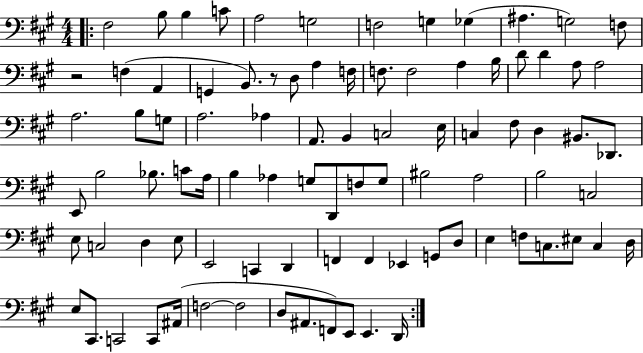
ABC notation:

X:1
T:
M:4/4
L:1/8
K:A clef=bass
|: F,4 B, B,2 =C | A,4 =G,4 | =F,4 =G,2 (_G,2 | ^A,3 =G,4) =F, |
z4 (=F,2 A,,2 | =G,,2 B,,3/2) z D, A,2 =F,/2 | =F,3/2 =F,4 A,2 B,/2 | D D2 A, A,4 |
A,6 B, =G, | A,6 _A,2 | A,,3/2 B,,2 =C,4 E,/2 | =C,2 F, D,2 ^B,,3/2 _D,,3/2 |
E,, B,4 _B,3/2 =C A,/2 | B,2 _A,2 =G, D,, =F, =G, | ^B,4 A,4 | B,4 =C,4 |
E, =C,4 D,2 E, | E,,4 =C,,2 D,,2 | =F,,2 =F,,2 _E,,2 =G,, D, | E,2 =F, =C,3/2 ^E, =C,2 D,/2 |
E, C,,3/2 =C,,4 =C,, (^A,,/2 | =F,4- =F,4 | D, ^A,,3/2 =F,,) E,, E,,3 D,,/2 :|